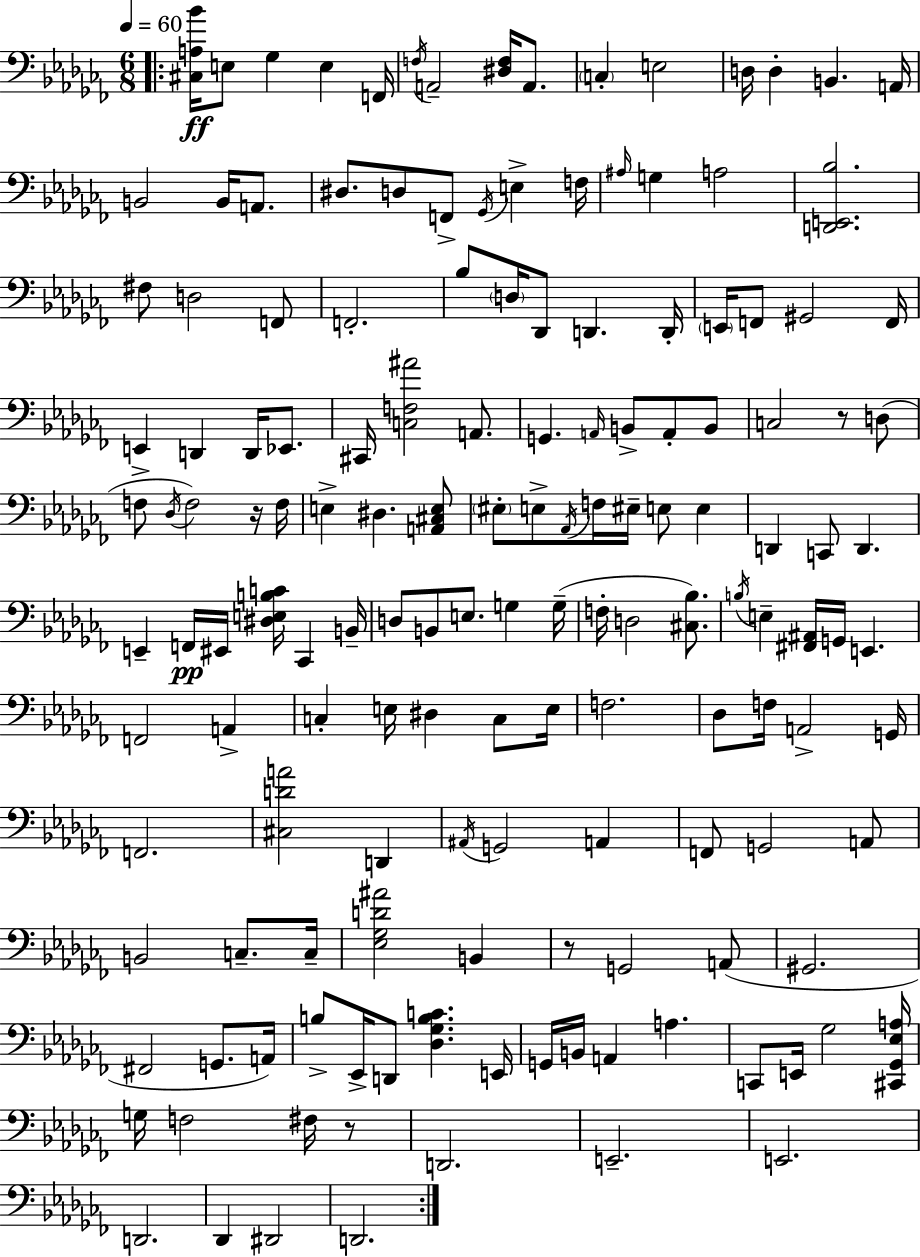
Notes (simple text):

[C#3,A3,Bb4]/s E3/e Gb3/q E3/q F2/s {F3/s} A2/h [D#3,F3]/s A2/e. C3/q E3/h D3/s D3/q B2/q. A2/s B2/h B2/s A2/e. D#3/e. D3/e F2/e {Gb2/s} E3/q F3/s {A#3/s} G3/q A3/h [D2,E2,Bb3]/h. F#3/e D3/h F2/e F2/h. Bb3/e D3/s Db2/e D2/q. D2/s E2/s F2/e G#2/h F2/s E2/q D2/q D2/s Eb2/e. C#2/s [C3,F3,A#4]/h A2/e. G2/q. {A2/s} B2/e A2/e B2/e C3/h R/e D3/e F3/e {Db3/s} F3/h R/s F3/s E3/q D#3/q. [A2,C#3,E3]/e E#3/e E3/e {Ab2/s} F3/s E#3/s E3/e E3/q D2/q C2/e D2/q. E2/q F2/s E#2/s [D#3,E3,B3,C4]/s Cb2/q B2/s D3/e B2/e E3/e. G3/q G3/s F3/s D3/h [C#3,Bb3]/e. {B3/s} E3/q [F#2,A#2]/s G2/s E2/q. F2/h A2/q C3/q E3/s D#3/q C3/e E3/s F3/h. Db3/e F3/s A2/h G2/s F2/h. [C#3,D4,A4]/h D2/q {A#2/s} G2/h A2/q F2/e G2/h A2/e B2/h C3/e. C3/s [Eb3,Gb3,D4,A#4]/h B2/q R/e G2/h A2/e G#2/h. F#2/h G2/e. A2/s B3/e Eb2/s D2/e [Db3,Gb3,B3,C4]/q. E2/s G2/s B2/s A2/q A3/q. C2/e E2/s Gb3/h [C#2,Gb2,Eb3,A3]/s G3/s F3/h F#3/s R/e D2/h. E2/h. E2/h. D2/h. Db2/q D#2/h D2/h.